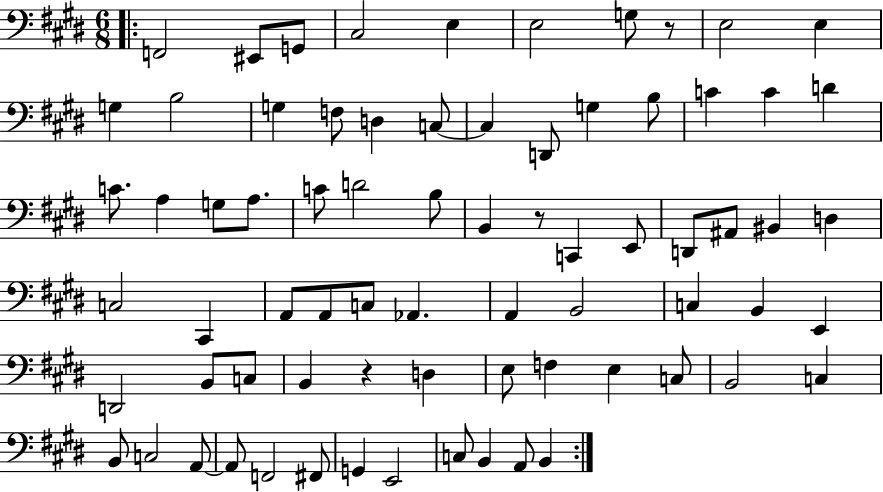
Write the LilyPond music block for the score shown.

{
  \clef bass
  \numericTimeSignature
  \time 6/8
  \key e \major
  \repeat volta 2 { \bar ".|:" f,2 eis,8 g,8 | cis2 e4 | e2 g8 r8 | e2 e4 | \break g4 b2 | g4 f8 d4 c8~ | c4 d,8 g4 b8 | c'4 c'4 d'4 | \break c'8. a4 g8 a8. | c'8 d'2 b8 | b,4 r8 c,4 e,8 | d,8 ais,8 bis,4 d4 | \break c2 cis,4 | a,8 a,8 c8 aes,4. | a,4 b,2 | c4 b,4 e,4 | \break d,2 b,8 c8 | b,4 r4 d4 | e8 f4 e4 c8 | b,2 c4 | \break b,8 c2 a,8~ | a,8 f,2 fis,8 | g,4 e,2 | c8 b,4 a,8 b,4 | \break }
}